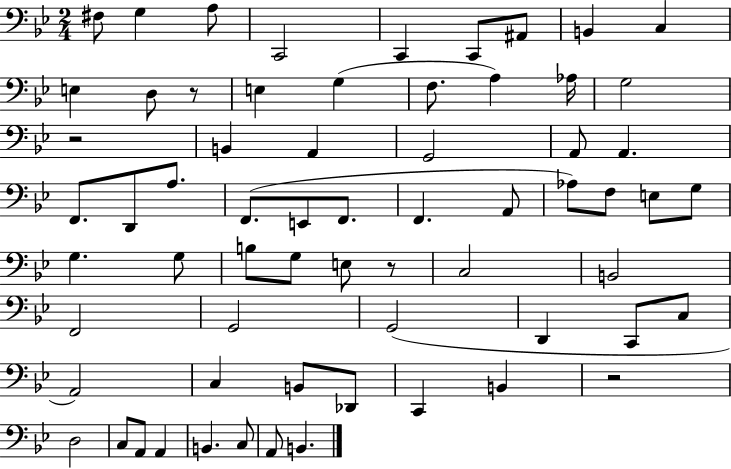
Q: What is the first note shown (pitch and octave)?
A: F#3